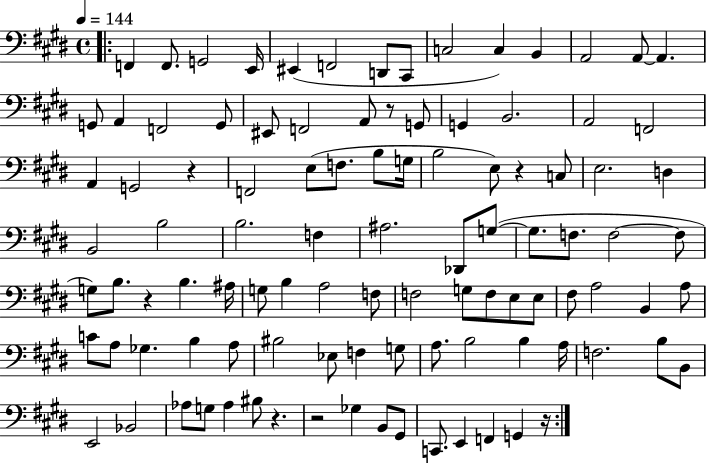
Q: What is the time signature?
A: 4/4